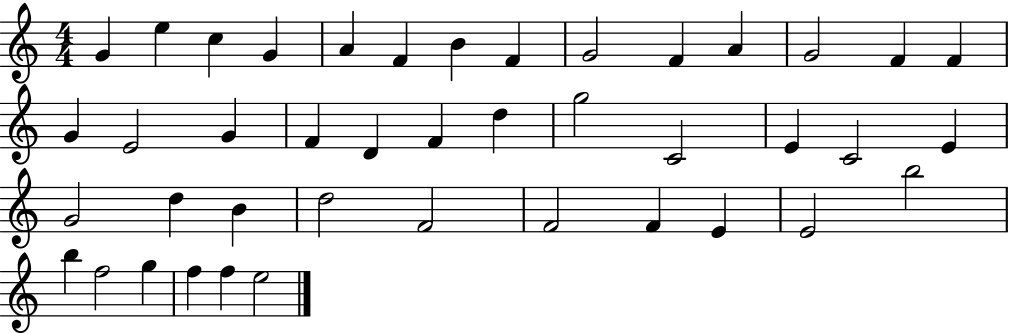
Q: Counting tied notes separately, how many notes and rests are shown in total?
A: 42